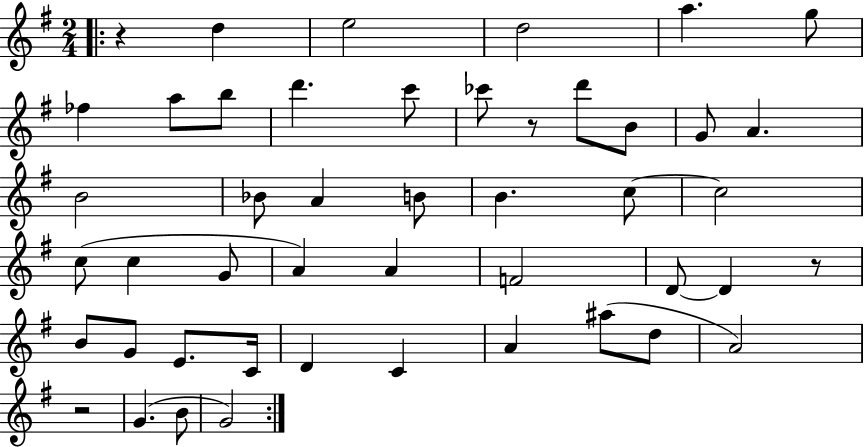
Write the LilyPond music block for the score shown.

{
  \clef treble
  \numericTimeSignature
  \time 2/4
  \key g \major
  \repeat volta 2 { \bar ".|:" r4 d''4 | e''2 | d''2 | a''4. g''8 | \break fes''4 a''8 b''8 | d'''4. c'''8 | ces'''8 r8 d'''8 b'8 | g'8 a'4. | \break b'2 | bes'8 a'4 b'8 | b'4. c''8~ | c''2 | \break c''8( c''4 g'8 | a'4) a'4 | f'2 | d'8~ d'4 r8 | \break b'8 g'8 e'8. c'16 | d'4 c'4 | a'4 ais''8( d''8 | a'2) | \break r2 | g'4.( b'8 | g'2) | }
}